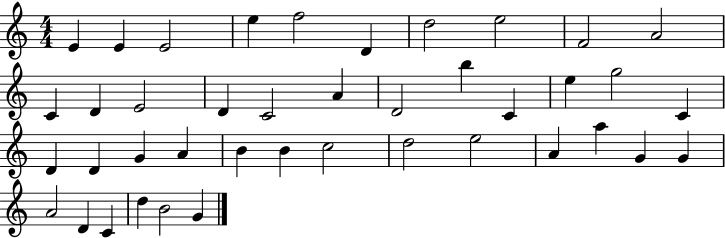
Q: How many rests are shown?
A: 0